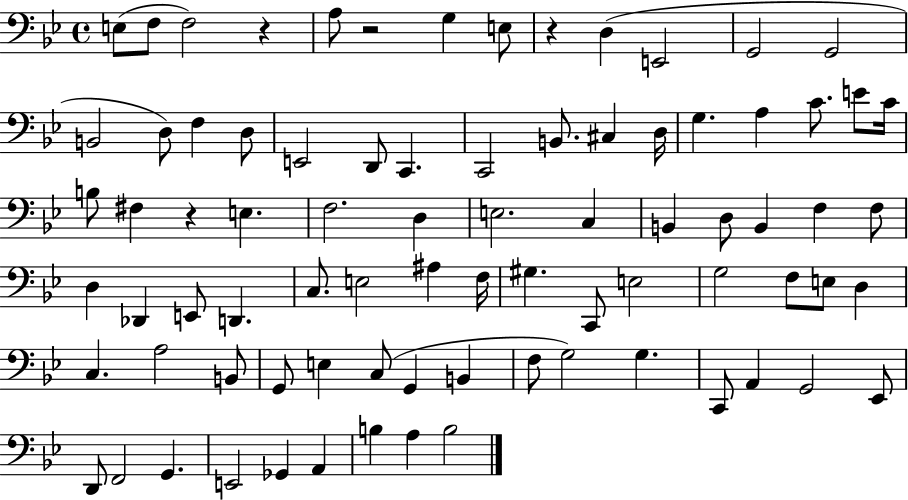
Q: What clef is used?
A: bass